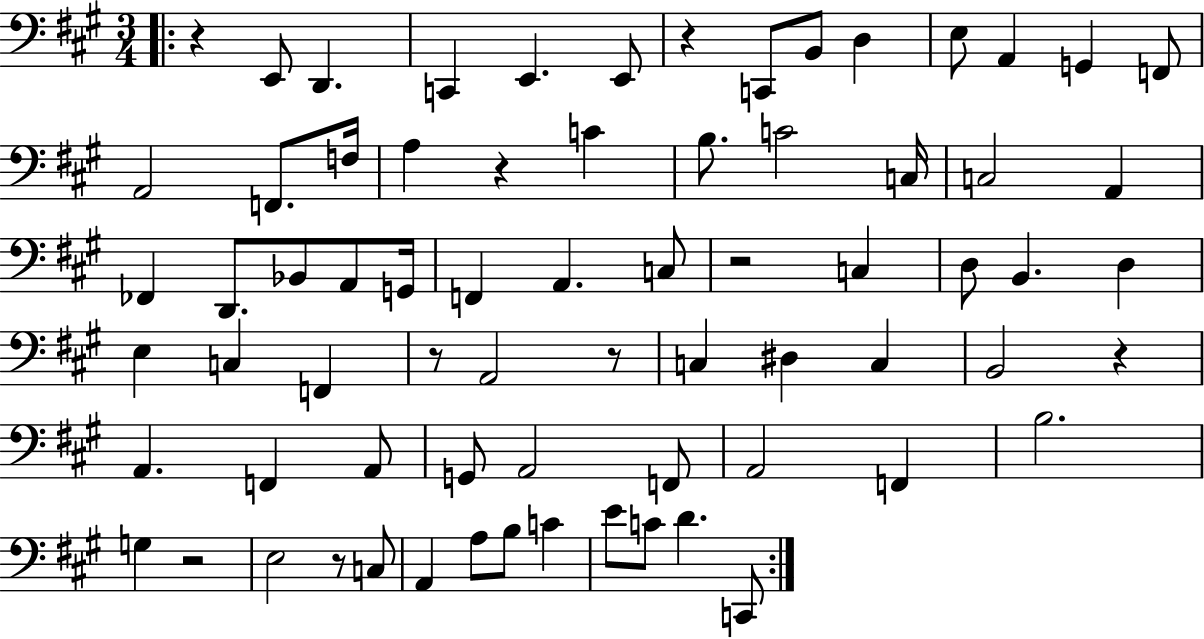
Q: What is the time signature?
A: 3/4